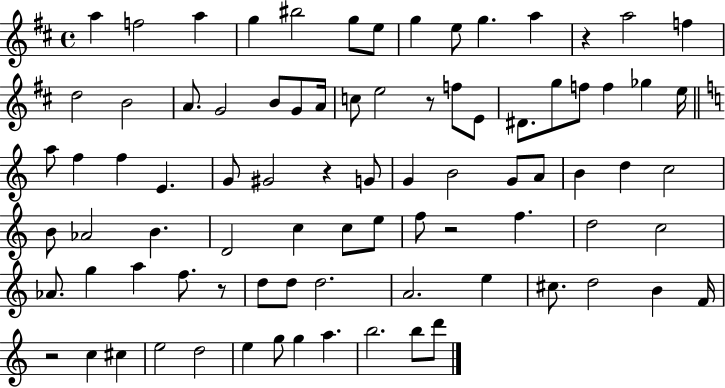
X:1
T:
M:C
L:1/8
K:D
a2 =f4 a2 | g2 ^b4 g e | g2 e g3 a2 | z2 a4 =f2 |
d4 B4 | A3/2 G4 B G A/2 | =c e4 z =f E | ^D3/2 g =f =f2 _g2 e/2 ||
K:Am
a f2 f2 E3 | G ^G4 z2 =G | G2 B4 G A | B2 d2 c4 |
B _A4 B3 | D4 c2 c e | f z4 f3 | d4 c4 |
_A3/2 g2 =a2 f3/2 z | d d d6 | A6 e2 | ^c3/2 d4 B2 F/2 |
z4 c2 ^c2 | e4 d4 | e2 g g2 a3 | b6 b d' |]